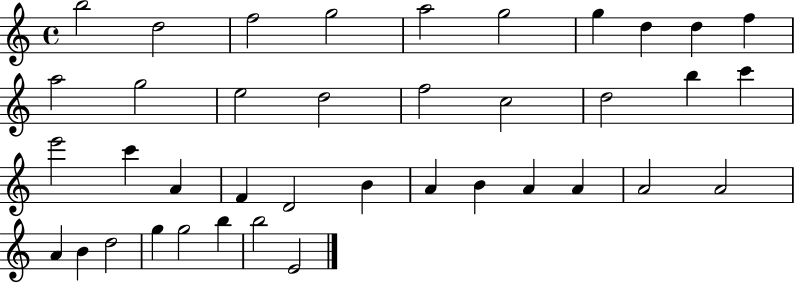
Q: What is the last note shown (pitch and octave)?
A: E4